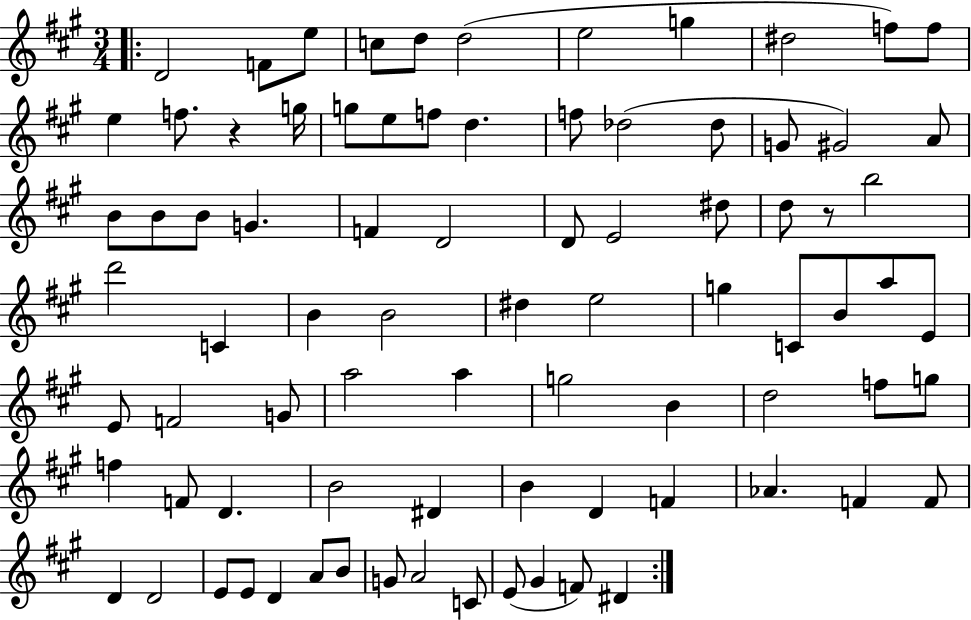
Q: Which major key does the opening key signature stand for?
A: A major